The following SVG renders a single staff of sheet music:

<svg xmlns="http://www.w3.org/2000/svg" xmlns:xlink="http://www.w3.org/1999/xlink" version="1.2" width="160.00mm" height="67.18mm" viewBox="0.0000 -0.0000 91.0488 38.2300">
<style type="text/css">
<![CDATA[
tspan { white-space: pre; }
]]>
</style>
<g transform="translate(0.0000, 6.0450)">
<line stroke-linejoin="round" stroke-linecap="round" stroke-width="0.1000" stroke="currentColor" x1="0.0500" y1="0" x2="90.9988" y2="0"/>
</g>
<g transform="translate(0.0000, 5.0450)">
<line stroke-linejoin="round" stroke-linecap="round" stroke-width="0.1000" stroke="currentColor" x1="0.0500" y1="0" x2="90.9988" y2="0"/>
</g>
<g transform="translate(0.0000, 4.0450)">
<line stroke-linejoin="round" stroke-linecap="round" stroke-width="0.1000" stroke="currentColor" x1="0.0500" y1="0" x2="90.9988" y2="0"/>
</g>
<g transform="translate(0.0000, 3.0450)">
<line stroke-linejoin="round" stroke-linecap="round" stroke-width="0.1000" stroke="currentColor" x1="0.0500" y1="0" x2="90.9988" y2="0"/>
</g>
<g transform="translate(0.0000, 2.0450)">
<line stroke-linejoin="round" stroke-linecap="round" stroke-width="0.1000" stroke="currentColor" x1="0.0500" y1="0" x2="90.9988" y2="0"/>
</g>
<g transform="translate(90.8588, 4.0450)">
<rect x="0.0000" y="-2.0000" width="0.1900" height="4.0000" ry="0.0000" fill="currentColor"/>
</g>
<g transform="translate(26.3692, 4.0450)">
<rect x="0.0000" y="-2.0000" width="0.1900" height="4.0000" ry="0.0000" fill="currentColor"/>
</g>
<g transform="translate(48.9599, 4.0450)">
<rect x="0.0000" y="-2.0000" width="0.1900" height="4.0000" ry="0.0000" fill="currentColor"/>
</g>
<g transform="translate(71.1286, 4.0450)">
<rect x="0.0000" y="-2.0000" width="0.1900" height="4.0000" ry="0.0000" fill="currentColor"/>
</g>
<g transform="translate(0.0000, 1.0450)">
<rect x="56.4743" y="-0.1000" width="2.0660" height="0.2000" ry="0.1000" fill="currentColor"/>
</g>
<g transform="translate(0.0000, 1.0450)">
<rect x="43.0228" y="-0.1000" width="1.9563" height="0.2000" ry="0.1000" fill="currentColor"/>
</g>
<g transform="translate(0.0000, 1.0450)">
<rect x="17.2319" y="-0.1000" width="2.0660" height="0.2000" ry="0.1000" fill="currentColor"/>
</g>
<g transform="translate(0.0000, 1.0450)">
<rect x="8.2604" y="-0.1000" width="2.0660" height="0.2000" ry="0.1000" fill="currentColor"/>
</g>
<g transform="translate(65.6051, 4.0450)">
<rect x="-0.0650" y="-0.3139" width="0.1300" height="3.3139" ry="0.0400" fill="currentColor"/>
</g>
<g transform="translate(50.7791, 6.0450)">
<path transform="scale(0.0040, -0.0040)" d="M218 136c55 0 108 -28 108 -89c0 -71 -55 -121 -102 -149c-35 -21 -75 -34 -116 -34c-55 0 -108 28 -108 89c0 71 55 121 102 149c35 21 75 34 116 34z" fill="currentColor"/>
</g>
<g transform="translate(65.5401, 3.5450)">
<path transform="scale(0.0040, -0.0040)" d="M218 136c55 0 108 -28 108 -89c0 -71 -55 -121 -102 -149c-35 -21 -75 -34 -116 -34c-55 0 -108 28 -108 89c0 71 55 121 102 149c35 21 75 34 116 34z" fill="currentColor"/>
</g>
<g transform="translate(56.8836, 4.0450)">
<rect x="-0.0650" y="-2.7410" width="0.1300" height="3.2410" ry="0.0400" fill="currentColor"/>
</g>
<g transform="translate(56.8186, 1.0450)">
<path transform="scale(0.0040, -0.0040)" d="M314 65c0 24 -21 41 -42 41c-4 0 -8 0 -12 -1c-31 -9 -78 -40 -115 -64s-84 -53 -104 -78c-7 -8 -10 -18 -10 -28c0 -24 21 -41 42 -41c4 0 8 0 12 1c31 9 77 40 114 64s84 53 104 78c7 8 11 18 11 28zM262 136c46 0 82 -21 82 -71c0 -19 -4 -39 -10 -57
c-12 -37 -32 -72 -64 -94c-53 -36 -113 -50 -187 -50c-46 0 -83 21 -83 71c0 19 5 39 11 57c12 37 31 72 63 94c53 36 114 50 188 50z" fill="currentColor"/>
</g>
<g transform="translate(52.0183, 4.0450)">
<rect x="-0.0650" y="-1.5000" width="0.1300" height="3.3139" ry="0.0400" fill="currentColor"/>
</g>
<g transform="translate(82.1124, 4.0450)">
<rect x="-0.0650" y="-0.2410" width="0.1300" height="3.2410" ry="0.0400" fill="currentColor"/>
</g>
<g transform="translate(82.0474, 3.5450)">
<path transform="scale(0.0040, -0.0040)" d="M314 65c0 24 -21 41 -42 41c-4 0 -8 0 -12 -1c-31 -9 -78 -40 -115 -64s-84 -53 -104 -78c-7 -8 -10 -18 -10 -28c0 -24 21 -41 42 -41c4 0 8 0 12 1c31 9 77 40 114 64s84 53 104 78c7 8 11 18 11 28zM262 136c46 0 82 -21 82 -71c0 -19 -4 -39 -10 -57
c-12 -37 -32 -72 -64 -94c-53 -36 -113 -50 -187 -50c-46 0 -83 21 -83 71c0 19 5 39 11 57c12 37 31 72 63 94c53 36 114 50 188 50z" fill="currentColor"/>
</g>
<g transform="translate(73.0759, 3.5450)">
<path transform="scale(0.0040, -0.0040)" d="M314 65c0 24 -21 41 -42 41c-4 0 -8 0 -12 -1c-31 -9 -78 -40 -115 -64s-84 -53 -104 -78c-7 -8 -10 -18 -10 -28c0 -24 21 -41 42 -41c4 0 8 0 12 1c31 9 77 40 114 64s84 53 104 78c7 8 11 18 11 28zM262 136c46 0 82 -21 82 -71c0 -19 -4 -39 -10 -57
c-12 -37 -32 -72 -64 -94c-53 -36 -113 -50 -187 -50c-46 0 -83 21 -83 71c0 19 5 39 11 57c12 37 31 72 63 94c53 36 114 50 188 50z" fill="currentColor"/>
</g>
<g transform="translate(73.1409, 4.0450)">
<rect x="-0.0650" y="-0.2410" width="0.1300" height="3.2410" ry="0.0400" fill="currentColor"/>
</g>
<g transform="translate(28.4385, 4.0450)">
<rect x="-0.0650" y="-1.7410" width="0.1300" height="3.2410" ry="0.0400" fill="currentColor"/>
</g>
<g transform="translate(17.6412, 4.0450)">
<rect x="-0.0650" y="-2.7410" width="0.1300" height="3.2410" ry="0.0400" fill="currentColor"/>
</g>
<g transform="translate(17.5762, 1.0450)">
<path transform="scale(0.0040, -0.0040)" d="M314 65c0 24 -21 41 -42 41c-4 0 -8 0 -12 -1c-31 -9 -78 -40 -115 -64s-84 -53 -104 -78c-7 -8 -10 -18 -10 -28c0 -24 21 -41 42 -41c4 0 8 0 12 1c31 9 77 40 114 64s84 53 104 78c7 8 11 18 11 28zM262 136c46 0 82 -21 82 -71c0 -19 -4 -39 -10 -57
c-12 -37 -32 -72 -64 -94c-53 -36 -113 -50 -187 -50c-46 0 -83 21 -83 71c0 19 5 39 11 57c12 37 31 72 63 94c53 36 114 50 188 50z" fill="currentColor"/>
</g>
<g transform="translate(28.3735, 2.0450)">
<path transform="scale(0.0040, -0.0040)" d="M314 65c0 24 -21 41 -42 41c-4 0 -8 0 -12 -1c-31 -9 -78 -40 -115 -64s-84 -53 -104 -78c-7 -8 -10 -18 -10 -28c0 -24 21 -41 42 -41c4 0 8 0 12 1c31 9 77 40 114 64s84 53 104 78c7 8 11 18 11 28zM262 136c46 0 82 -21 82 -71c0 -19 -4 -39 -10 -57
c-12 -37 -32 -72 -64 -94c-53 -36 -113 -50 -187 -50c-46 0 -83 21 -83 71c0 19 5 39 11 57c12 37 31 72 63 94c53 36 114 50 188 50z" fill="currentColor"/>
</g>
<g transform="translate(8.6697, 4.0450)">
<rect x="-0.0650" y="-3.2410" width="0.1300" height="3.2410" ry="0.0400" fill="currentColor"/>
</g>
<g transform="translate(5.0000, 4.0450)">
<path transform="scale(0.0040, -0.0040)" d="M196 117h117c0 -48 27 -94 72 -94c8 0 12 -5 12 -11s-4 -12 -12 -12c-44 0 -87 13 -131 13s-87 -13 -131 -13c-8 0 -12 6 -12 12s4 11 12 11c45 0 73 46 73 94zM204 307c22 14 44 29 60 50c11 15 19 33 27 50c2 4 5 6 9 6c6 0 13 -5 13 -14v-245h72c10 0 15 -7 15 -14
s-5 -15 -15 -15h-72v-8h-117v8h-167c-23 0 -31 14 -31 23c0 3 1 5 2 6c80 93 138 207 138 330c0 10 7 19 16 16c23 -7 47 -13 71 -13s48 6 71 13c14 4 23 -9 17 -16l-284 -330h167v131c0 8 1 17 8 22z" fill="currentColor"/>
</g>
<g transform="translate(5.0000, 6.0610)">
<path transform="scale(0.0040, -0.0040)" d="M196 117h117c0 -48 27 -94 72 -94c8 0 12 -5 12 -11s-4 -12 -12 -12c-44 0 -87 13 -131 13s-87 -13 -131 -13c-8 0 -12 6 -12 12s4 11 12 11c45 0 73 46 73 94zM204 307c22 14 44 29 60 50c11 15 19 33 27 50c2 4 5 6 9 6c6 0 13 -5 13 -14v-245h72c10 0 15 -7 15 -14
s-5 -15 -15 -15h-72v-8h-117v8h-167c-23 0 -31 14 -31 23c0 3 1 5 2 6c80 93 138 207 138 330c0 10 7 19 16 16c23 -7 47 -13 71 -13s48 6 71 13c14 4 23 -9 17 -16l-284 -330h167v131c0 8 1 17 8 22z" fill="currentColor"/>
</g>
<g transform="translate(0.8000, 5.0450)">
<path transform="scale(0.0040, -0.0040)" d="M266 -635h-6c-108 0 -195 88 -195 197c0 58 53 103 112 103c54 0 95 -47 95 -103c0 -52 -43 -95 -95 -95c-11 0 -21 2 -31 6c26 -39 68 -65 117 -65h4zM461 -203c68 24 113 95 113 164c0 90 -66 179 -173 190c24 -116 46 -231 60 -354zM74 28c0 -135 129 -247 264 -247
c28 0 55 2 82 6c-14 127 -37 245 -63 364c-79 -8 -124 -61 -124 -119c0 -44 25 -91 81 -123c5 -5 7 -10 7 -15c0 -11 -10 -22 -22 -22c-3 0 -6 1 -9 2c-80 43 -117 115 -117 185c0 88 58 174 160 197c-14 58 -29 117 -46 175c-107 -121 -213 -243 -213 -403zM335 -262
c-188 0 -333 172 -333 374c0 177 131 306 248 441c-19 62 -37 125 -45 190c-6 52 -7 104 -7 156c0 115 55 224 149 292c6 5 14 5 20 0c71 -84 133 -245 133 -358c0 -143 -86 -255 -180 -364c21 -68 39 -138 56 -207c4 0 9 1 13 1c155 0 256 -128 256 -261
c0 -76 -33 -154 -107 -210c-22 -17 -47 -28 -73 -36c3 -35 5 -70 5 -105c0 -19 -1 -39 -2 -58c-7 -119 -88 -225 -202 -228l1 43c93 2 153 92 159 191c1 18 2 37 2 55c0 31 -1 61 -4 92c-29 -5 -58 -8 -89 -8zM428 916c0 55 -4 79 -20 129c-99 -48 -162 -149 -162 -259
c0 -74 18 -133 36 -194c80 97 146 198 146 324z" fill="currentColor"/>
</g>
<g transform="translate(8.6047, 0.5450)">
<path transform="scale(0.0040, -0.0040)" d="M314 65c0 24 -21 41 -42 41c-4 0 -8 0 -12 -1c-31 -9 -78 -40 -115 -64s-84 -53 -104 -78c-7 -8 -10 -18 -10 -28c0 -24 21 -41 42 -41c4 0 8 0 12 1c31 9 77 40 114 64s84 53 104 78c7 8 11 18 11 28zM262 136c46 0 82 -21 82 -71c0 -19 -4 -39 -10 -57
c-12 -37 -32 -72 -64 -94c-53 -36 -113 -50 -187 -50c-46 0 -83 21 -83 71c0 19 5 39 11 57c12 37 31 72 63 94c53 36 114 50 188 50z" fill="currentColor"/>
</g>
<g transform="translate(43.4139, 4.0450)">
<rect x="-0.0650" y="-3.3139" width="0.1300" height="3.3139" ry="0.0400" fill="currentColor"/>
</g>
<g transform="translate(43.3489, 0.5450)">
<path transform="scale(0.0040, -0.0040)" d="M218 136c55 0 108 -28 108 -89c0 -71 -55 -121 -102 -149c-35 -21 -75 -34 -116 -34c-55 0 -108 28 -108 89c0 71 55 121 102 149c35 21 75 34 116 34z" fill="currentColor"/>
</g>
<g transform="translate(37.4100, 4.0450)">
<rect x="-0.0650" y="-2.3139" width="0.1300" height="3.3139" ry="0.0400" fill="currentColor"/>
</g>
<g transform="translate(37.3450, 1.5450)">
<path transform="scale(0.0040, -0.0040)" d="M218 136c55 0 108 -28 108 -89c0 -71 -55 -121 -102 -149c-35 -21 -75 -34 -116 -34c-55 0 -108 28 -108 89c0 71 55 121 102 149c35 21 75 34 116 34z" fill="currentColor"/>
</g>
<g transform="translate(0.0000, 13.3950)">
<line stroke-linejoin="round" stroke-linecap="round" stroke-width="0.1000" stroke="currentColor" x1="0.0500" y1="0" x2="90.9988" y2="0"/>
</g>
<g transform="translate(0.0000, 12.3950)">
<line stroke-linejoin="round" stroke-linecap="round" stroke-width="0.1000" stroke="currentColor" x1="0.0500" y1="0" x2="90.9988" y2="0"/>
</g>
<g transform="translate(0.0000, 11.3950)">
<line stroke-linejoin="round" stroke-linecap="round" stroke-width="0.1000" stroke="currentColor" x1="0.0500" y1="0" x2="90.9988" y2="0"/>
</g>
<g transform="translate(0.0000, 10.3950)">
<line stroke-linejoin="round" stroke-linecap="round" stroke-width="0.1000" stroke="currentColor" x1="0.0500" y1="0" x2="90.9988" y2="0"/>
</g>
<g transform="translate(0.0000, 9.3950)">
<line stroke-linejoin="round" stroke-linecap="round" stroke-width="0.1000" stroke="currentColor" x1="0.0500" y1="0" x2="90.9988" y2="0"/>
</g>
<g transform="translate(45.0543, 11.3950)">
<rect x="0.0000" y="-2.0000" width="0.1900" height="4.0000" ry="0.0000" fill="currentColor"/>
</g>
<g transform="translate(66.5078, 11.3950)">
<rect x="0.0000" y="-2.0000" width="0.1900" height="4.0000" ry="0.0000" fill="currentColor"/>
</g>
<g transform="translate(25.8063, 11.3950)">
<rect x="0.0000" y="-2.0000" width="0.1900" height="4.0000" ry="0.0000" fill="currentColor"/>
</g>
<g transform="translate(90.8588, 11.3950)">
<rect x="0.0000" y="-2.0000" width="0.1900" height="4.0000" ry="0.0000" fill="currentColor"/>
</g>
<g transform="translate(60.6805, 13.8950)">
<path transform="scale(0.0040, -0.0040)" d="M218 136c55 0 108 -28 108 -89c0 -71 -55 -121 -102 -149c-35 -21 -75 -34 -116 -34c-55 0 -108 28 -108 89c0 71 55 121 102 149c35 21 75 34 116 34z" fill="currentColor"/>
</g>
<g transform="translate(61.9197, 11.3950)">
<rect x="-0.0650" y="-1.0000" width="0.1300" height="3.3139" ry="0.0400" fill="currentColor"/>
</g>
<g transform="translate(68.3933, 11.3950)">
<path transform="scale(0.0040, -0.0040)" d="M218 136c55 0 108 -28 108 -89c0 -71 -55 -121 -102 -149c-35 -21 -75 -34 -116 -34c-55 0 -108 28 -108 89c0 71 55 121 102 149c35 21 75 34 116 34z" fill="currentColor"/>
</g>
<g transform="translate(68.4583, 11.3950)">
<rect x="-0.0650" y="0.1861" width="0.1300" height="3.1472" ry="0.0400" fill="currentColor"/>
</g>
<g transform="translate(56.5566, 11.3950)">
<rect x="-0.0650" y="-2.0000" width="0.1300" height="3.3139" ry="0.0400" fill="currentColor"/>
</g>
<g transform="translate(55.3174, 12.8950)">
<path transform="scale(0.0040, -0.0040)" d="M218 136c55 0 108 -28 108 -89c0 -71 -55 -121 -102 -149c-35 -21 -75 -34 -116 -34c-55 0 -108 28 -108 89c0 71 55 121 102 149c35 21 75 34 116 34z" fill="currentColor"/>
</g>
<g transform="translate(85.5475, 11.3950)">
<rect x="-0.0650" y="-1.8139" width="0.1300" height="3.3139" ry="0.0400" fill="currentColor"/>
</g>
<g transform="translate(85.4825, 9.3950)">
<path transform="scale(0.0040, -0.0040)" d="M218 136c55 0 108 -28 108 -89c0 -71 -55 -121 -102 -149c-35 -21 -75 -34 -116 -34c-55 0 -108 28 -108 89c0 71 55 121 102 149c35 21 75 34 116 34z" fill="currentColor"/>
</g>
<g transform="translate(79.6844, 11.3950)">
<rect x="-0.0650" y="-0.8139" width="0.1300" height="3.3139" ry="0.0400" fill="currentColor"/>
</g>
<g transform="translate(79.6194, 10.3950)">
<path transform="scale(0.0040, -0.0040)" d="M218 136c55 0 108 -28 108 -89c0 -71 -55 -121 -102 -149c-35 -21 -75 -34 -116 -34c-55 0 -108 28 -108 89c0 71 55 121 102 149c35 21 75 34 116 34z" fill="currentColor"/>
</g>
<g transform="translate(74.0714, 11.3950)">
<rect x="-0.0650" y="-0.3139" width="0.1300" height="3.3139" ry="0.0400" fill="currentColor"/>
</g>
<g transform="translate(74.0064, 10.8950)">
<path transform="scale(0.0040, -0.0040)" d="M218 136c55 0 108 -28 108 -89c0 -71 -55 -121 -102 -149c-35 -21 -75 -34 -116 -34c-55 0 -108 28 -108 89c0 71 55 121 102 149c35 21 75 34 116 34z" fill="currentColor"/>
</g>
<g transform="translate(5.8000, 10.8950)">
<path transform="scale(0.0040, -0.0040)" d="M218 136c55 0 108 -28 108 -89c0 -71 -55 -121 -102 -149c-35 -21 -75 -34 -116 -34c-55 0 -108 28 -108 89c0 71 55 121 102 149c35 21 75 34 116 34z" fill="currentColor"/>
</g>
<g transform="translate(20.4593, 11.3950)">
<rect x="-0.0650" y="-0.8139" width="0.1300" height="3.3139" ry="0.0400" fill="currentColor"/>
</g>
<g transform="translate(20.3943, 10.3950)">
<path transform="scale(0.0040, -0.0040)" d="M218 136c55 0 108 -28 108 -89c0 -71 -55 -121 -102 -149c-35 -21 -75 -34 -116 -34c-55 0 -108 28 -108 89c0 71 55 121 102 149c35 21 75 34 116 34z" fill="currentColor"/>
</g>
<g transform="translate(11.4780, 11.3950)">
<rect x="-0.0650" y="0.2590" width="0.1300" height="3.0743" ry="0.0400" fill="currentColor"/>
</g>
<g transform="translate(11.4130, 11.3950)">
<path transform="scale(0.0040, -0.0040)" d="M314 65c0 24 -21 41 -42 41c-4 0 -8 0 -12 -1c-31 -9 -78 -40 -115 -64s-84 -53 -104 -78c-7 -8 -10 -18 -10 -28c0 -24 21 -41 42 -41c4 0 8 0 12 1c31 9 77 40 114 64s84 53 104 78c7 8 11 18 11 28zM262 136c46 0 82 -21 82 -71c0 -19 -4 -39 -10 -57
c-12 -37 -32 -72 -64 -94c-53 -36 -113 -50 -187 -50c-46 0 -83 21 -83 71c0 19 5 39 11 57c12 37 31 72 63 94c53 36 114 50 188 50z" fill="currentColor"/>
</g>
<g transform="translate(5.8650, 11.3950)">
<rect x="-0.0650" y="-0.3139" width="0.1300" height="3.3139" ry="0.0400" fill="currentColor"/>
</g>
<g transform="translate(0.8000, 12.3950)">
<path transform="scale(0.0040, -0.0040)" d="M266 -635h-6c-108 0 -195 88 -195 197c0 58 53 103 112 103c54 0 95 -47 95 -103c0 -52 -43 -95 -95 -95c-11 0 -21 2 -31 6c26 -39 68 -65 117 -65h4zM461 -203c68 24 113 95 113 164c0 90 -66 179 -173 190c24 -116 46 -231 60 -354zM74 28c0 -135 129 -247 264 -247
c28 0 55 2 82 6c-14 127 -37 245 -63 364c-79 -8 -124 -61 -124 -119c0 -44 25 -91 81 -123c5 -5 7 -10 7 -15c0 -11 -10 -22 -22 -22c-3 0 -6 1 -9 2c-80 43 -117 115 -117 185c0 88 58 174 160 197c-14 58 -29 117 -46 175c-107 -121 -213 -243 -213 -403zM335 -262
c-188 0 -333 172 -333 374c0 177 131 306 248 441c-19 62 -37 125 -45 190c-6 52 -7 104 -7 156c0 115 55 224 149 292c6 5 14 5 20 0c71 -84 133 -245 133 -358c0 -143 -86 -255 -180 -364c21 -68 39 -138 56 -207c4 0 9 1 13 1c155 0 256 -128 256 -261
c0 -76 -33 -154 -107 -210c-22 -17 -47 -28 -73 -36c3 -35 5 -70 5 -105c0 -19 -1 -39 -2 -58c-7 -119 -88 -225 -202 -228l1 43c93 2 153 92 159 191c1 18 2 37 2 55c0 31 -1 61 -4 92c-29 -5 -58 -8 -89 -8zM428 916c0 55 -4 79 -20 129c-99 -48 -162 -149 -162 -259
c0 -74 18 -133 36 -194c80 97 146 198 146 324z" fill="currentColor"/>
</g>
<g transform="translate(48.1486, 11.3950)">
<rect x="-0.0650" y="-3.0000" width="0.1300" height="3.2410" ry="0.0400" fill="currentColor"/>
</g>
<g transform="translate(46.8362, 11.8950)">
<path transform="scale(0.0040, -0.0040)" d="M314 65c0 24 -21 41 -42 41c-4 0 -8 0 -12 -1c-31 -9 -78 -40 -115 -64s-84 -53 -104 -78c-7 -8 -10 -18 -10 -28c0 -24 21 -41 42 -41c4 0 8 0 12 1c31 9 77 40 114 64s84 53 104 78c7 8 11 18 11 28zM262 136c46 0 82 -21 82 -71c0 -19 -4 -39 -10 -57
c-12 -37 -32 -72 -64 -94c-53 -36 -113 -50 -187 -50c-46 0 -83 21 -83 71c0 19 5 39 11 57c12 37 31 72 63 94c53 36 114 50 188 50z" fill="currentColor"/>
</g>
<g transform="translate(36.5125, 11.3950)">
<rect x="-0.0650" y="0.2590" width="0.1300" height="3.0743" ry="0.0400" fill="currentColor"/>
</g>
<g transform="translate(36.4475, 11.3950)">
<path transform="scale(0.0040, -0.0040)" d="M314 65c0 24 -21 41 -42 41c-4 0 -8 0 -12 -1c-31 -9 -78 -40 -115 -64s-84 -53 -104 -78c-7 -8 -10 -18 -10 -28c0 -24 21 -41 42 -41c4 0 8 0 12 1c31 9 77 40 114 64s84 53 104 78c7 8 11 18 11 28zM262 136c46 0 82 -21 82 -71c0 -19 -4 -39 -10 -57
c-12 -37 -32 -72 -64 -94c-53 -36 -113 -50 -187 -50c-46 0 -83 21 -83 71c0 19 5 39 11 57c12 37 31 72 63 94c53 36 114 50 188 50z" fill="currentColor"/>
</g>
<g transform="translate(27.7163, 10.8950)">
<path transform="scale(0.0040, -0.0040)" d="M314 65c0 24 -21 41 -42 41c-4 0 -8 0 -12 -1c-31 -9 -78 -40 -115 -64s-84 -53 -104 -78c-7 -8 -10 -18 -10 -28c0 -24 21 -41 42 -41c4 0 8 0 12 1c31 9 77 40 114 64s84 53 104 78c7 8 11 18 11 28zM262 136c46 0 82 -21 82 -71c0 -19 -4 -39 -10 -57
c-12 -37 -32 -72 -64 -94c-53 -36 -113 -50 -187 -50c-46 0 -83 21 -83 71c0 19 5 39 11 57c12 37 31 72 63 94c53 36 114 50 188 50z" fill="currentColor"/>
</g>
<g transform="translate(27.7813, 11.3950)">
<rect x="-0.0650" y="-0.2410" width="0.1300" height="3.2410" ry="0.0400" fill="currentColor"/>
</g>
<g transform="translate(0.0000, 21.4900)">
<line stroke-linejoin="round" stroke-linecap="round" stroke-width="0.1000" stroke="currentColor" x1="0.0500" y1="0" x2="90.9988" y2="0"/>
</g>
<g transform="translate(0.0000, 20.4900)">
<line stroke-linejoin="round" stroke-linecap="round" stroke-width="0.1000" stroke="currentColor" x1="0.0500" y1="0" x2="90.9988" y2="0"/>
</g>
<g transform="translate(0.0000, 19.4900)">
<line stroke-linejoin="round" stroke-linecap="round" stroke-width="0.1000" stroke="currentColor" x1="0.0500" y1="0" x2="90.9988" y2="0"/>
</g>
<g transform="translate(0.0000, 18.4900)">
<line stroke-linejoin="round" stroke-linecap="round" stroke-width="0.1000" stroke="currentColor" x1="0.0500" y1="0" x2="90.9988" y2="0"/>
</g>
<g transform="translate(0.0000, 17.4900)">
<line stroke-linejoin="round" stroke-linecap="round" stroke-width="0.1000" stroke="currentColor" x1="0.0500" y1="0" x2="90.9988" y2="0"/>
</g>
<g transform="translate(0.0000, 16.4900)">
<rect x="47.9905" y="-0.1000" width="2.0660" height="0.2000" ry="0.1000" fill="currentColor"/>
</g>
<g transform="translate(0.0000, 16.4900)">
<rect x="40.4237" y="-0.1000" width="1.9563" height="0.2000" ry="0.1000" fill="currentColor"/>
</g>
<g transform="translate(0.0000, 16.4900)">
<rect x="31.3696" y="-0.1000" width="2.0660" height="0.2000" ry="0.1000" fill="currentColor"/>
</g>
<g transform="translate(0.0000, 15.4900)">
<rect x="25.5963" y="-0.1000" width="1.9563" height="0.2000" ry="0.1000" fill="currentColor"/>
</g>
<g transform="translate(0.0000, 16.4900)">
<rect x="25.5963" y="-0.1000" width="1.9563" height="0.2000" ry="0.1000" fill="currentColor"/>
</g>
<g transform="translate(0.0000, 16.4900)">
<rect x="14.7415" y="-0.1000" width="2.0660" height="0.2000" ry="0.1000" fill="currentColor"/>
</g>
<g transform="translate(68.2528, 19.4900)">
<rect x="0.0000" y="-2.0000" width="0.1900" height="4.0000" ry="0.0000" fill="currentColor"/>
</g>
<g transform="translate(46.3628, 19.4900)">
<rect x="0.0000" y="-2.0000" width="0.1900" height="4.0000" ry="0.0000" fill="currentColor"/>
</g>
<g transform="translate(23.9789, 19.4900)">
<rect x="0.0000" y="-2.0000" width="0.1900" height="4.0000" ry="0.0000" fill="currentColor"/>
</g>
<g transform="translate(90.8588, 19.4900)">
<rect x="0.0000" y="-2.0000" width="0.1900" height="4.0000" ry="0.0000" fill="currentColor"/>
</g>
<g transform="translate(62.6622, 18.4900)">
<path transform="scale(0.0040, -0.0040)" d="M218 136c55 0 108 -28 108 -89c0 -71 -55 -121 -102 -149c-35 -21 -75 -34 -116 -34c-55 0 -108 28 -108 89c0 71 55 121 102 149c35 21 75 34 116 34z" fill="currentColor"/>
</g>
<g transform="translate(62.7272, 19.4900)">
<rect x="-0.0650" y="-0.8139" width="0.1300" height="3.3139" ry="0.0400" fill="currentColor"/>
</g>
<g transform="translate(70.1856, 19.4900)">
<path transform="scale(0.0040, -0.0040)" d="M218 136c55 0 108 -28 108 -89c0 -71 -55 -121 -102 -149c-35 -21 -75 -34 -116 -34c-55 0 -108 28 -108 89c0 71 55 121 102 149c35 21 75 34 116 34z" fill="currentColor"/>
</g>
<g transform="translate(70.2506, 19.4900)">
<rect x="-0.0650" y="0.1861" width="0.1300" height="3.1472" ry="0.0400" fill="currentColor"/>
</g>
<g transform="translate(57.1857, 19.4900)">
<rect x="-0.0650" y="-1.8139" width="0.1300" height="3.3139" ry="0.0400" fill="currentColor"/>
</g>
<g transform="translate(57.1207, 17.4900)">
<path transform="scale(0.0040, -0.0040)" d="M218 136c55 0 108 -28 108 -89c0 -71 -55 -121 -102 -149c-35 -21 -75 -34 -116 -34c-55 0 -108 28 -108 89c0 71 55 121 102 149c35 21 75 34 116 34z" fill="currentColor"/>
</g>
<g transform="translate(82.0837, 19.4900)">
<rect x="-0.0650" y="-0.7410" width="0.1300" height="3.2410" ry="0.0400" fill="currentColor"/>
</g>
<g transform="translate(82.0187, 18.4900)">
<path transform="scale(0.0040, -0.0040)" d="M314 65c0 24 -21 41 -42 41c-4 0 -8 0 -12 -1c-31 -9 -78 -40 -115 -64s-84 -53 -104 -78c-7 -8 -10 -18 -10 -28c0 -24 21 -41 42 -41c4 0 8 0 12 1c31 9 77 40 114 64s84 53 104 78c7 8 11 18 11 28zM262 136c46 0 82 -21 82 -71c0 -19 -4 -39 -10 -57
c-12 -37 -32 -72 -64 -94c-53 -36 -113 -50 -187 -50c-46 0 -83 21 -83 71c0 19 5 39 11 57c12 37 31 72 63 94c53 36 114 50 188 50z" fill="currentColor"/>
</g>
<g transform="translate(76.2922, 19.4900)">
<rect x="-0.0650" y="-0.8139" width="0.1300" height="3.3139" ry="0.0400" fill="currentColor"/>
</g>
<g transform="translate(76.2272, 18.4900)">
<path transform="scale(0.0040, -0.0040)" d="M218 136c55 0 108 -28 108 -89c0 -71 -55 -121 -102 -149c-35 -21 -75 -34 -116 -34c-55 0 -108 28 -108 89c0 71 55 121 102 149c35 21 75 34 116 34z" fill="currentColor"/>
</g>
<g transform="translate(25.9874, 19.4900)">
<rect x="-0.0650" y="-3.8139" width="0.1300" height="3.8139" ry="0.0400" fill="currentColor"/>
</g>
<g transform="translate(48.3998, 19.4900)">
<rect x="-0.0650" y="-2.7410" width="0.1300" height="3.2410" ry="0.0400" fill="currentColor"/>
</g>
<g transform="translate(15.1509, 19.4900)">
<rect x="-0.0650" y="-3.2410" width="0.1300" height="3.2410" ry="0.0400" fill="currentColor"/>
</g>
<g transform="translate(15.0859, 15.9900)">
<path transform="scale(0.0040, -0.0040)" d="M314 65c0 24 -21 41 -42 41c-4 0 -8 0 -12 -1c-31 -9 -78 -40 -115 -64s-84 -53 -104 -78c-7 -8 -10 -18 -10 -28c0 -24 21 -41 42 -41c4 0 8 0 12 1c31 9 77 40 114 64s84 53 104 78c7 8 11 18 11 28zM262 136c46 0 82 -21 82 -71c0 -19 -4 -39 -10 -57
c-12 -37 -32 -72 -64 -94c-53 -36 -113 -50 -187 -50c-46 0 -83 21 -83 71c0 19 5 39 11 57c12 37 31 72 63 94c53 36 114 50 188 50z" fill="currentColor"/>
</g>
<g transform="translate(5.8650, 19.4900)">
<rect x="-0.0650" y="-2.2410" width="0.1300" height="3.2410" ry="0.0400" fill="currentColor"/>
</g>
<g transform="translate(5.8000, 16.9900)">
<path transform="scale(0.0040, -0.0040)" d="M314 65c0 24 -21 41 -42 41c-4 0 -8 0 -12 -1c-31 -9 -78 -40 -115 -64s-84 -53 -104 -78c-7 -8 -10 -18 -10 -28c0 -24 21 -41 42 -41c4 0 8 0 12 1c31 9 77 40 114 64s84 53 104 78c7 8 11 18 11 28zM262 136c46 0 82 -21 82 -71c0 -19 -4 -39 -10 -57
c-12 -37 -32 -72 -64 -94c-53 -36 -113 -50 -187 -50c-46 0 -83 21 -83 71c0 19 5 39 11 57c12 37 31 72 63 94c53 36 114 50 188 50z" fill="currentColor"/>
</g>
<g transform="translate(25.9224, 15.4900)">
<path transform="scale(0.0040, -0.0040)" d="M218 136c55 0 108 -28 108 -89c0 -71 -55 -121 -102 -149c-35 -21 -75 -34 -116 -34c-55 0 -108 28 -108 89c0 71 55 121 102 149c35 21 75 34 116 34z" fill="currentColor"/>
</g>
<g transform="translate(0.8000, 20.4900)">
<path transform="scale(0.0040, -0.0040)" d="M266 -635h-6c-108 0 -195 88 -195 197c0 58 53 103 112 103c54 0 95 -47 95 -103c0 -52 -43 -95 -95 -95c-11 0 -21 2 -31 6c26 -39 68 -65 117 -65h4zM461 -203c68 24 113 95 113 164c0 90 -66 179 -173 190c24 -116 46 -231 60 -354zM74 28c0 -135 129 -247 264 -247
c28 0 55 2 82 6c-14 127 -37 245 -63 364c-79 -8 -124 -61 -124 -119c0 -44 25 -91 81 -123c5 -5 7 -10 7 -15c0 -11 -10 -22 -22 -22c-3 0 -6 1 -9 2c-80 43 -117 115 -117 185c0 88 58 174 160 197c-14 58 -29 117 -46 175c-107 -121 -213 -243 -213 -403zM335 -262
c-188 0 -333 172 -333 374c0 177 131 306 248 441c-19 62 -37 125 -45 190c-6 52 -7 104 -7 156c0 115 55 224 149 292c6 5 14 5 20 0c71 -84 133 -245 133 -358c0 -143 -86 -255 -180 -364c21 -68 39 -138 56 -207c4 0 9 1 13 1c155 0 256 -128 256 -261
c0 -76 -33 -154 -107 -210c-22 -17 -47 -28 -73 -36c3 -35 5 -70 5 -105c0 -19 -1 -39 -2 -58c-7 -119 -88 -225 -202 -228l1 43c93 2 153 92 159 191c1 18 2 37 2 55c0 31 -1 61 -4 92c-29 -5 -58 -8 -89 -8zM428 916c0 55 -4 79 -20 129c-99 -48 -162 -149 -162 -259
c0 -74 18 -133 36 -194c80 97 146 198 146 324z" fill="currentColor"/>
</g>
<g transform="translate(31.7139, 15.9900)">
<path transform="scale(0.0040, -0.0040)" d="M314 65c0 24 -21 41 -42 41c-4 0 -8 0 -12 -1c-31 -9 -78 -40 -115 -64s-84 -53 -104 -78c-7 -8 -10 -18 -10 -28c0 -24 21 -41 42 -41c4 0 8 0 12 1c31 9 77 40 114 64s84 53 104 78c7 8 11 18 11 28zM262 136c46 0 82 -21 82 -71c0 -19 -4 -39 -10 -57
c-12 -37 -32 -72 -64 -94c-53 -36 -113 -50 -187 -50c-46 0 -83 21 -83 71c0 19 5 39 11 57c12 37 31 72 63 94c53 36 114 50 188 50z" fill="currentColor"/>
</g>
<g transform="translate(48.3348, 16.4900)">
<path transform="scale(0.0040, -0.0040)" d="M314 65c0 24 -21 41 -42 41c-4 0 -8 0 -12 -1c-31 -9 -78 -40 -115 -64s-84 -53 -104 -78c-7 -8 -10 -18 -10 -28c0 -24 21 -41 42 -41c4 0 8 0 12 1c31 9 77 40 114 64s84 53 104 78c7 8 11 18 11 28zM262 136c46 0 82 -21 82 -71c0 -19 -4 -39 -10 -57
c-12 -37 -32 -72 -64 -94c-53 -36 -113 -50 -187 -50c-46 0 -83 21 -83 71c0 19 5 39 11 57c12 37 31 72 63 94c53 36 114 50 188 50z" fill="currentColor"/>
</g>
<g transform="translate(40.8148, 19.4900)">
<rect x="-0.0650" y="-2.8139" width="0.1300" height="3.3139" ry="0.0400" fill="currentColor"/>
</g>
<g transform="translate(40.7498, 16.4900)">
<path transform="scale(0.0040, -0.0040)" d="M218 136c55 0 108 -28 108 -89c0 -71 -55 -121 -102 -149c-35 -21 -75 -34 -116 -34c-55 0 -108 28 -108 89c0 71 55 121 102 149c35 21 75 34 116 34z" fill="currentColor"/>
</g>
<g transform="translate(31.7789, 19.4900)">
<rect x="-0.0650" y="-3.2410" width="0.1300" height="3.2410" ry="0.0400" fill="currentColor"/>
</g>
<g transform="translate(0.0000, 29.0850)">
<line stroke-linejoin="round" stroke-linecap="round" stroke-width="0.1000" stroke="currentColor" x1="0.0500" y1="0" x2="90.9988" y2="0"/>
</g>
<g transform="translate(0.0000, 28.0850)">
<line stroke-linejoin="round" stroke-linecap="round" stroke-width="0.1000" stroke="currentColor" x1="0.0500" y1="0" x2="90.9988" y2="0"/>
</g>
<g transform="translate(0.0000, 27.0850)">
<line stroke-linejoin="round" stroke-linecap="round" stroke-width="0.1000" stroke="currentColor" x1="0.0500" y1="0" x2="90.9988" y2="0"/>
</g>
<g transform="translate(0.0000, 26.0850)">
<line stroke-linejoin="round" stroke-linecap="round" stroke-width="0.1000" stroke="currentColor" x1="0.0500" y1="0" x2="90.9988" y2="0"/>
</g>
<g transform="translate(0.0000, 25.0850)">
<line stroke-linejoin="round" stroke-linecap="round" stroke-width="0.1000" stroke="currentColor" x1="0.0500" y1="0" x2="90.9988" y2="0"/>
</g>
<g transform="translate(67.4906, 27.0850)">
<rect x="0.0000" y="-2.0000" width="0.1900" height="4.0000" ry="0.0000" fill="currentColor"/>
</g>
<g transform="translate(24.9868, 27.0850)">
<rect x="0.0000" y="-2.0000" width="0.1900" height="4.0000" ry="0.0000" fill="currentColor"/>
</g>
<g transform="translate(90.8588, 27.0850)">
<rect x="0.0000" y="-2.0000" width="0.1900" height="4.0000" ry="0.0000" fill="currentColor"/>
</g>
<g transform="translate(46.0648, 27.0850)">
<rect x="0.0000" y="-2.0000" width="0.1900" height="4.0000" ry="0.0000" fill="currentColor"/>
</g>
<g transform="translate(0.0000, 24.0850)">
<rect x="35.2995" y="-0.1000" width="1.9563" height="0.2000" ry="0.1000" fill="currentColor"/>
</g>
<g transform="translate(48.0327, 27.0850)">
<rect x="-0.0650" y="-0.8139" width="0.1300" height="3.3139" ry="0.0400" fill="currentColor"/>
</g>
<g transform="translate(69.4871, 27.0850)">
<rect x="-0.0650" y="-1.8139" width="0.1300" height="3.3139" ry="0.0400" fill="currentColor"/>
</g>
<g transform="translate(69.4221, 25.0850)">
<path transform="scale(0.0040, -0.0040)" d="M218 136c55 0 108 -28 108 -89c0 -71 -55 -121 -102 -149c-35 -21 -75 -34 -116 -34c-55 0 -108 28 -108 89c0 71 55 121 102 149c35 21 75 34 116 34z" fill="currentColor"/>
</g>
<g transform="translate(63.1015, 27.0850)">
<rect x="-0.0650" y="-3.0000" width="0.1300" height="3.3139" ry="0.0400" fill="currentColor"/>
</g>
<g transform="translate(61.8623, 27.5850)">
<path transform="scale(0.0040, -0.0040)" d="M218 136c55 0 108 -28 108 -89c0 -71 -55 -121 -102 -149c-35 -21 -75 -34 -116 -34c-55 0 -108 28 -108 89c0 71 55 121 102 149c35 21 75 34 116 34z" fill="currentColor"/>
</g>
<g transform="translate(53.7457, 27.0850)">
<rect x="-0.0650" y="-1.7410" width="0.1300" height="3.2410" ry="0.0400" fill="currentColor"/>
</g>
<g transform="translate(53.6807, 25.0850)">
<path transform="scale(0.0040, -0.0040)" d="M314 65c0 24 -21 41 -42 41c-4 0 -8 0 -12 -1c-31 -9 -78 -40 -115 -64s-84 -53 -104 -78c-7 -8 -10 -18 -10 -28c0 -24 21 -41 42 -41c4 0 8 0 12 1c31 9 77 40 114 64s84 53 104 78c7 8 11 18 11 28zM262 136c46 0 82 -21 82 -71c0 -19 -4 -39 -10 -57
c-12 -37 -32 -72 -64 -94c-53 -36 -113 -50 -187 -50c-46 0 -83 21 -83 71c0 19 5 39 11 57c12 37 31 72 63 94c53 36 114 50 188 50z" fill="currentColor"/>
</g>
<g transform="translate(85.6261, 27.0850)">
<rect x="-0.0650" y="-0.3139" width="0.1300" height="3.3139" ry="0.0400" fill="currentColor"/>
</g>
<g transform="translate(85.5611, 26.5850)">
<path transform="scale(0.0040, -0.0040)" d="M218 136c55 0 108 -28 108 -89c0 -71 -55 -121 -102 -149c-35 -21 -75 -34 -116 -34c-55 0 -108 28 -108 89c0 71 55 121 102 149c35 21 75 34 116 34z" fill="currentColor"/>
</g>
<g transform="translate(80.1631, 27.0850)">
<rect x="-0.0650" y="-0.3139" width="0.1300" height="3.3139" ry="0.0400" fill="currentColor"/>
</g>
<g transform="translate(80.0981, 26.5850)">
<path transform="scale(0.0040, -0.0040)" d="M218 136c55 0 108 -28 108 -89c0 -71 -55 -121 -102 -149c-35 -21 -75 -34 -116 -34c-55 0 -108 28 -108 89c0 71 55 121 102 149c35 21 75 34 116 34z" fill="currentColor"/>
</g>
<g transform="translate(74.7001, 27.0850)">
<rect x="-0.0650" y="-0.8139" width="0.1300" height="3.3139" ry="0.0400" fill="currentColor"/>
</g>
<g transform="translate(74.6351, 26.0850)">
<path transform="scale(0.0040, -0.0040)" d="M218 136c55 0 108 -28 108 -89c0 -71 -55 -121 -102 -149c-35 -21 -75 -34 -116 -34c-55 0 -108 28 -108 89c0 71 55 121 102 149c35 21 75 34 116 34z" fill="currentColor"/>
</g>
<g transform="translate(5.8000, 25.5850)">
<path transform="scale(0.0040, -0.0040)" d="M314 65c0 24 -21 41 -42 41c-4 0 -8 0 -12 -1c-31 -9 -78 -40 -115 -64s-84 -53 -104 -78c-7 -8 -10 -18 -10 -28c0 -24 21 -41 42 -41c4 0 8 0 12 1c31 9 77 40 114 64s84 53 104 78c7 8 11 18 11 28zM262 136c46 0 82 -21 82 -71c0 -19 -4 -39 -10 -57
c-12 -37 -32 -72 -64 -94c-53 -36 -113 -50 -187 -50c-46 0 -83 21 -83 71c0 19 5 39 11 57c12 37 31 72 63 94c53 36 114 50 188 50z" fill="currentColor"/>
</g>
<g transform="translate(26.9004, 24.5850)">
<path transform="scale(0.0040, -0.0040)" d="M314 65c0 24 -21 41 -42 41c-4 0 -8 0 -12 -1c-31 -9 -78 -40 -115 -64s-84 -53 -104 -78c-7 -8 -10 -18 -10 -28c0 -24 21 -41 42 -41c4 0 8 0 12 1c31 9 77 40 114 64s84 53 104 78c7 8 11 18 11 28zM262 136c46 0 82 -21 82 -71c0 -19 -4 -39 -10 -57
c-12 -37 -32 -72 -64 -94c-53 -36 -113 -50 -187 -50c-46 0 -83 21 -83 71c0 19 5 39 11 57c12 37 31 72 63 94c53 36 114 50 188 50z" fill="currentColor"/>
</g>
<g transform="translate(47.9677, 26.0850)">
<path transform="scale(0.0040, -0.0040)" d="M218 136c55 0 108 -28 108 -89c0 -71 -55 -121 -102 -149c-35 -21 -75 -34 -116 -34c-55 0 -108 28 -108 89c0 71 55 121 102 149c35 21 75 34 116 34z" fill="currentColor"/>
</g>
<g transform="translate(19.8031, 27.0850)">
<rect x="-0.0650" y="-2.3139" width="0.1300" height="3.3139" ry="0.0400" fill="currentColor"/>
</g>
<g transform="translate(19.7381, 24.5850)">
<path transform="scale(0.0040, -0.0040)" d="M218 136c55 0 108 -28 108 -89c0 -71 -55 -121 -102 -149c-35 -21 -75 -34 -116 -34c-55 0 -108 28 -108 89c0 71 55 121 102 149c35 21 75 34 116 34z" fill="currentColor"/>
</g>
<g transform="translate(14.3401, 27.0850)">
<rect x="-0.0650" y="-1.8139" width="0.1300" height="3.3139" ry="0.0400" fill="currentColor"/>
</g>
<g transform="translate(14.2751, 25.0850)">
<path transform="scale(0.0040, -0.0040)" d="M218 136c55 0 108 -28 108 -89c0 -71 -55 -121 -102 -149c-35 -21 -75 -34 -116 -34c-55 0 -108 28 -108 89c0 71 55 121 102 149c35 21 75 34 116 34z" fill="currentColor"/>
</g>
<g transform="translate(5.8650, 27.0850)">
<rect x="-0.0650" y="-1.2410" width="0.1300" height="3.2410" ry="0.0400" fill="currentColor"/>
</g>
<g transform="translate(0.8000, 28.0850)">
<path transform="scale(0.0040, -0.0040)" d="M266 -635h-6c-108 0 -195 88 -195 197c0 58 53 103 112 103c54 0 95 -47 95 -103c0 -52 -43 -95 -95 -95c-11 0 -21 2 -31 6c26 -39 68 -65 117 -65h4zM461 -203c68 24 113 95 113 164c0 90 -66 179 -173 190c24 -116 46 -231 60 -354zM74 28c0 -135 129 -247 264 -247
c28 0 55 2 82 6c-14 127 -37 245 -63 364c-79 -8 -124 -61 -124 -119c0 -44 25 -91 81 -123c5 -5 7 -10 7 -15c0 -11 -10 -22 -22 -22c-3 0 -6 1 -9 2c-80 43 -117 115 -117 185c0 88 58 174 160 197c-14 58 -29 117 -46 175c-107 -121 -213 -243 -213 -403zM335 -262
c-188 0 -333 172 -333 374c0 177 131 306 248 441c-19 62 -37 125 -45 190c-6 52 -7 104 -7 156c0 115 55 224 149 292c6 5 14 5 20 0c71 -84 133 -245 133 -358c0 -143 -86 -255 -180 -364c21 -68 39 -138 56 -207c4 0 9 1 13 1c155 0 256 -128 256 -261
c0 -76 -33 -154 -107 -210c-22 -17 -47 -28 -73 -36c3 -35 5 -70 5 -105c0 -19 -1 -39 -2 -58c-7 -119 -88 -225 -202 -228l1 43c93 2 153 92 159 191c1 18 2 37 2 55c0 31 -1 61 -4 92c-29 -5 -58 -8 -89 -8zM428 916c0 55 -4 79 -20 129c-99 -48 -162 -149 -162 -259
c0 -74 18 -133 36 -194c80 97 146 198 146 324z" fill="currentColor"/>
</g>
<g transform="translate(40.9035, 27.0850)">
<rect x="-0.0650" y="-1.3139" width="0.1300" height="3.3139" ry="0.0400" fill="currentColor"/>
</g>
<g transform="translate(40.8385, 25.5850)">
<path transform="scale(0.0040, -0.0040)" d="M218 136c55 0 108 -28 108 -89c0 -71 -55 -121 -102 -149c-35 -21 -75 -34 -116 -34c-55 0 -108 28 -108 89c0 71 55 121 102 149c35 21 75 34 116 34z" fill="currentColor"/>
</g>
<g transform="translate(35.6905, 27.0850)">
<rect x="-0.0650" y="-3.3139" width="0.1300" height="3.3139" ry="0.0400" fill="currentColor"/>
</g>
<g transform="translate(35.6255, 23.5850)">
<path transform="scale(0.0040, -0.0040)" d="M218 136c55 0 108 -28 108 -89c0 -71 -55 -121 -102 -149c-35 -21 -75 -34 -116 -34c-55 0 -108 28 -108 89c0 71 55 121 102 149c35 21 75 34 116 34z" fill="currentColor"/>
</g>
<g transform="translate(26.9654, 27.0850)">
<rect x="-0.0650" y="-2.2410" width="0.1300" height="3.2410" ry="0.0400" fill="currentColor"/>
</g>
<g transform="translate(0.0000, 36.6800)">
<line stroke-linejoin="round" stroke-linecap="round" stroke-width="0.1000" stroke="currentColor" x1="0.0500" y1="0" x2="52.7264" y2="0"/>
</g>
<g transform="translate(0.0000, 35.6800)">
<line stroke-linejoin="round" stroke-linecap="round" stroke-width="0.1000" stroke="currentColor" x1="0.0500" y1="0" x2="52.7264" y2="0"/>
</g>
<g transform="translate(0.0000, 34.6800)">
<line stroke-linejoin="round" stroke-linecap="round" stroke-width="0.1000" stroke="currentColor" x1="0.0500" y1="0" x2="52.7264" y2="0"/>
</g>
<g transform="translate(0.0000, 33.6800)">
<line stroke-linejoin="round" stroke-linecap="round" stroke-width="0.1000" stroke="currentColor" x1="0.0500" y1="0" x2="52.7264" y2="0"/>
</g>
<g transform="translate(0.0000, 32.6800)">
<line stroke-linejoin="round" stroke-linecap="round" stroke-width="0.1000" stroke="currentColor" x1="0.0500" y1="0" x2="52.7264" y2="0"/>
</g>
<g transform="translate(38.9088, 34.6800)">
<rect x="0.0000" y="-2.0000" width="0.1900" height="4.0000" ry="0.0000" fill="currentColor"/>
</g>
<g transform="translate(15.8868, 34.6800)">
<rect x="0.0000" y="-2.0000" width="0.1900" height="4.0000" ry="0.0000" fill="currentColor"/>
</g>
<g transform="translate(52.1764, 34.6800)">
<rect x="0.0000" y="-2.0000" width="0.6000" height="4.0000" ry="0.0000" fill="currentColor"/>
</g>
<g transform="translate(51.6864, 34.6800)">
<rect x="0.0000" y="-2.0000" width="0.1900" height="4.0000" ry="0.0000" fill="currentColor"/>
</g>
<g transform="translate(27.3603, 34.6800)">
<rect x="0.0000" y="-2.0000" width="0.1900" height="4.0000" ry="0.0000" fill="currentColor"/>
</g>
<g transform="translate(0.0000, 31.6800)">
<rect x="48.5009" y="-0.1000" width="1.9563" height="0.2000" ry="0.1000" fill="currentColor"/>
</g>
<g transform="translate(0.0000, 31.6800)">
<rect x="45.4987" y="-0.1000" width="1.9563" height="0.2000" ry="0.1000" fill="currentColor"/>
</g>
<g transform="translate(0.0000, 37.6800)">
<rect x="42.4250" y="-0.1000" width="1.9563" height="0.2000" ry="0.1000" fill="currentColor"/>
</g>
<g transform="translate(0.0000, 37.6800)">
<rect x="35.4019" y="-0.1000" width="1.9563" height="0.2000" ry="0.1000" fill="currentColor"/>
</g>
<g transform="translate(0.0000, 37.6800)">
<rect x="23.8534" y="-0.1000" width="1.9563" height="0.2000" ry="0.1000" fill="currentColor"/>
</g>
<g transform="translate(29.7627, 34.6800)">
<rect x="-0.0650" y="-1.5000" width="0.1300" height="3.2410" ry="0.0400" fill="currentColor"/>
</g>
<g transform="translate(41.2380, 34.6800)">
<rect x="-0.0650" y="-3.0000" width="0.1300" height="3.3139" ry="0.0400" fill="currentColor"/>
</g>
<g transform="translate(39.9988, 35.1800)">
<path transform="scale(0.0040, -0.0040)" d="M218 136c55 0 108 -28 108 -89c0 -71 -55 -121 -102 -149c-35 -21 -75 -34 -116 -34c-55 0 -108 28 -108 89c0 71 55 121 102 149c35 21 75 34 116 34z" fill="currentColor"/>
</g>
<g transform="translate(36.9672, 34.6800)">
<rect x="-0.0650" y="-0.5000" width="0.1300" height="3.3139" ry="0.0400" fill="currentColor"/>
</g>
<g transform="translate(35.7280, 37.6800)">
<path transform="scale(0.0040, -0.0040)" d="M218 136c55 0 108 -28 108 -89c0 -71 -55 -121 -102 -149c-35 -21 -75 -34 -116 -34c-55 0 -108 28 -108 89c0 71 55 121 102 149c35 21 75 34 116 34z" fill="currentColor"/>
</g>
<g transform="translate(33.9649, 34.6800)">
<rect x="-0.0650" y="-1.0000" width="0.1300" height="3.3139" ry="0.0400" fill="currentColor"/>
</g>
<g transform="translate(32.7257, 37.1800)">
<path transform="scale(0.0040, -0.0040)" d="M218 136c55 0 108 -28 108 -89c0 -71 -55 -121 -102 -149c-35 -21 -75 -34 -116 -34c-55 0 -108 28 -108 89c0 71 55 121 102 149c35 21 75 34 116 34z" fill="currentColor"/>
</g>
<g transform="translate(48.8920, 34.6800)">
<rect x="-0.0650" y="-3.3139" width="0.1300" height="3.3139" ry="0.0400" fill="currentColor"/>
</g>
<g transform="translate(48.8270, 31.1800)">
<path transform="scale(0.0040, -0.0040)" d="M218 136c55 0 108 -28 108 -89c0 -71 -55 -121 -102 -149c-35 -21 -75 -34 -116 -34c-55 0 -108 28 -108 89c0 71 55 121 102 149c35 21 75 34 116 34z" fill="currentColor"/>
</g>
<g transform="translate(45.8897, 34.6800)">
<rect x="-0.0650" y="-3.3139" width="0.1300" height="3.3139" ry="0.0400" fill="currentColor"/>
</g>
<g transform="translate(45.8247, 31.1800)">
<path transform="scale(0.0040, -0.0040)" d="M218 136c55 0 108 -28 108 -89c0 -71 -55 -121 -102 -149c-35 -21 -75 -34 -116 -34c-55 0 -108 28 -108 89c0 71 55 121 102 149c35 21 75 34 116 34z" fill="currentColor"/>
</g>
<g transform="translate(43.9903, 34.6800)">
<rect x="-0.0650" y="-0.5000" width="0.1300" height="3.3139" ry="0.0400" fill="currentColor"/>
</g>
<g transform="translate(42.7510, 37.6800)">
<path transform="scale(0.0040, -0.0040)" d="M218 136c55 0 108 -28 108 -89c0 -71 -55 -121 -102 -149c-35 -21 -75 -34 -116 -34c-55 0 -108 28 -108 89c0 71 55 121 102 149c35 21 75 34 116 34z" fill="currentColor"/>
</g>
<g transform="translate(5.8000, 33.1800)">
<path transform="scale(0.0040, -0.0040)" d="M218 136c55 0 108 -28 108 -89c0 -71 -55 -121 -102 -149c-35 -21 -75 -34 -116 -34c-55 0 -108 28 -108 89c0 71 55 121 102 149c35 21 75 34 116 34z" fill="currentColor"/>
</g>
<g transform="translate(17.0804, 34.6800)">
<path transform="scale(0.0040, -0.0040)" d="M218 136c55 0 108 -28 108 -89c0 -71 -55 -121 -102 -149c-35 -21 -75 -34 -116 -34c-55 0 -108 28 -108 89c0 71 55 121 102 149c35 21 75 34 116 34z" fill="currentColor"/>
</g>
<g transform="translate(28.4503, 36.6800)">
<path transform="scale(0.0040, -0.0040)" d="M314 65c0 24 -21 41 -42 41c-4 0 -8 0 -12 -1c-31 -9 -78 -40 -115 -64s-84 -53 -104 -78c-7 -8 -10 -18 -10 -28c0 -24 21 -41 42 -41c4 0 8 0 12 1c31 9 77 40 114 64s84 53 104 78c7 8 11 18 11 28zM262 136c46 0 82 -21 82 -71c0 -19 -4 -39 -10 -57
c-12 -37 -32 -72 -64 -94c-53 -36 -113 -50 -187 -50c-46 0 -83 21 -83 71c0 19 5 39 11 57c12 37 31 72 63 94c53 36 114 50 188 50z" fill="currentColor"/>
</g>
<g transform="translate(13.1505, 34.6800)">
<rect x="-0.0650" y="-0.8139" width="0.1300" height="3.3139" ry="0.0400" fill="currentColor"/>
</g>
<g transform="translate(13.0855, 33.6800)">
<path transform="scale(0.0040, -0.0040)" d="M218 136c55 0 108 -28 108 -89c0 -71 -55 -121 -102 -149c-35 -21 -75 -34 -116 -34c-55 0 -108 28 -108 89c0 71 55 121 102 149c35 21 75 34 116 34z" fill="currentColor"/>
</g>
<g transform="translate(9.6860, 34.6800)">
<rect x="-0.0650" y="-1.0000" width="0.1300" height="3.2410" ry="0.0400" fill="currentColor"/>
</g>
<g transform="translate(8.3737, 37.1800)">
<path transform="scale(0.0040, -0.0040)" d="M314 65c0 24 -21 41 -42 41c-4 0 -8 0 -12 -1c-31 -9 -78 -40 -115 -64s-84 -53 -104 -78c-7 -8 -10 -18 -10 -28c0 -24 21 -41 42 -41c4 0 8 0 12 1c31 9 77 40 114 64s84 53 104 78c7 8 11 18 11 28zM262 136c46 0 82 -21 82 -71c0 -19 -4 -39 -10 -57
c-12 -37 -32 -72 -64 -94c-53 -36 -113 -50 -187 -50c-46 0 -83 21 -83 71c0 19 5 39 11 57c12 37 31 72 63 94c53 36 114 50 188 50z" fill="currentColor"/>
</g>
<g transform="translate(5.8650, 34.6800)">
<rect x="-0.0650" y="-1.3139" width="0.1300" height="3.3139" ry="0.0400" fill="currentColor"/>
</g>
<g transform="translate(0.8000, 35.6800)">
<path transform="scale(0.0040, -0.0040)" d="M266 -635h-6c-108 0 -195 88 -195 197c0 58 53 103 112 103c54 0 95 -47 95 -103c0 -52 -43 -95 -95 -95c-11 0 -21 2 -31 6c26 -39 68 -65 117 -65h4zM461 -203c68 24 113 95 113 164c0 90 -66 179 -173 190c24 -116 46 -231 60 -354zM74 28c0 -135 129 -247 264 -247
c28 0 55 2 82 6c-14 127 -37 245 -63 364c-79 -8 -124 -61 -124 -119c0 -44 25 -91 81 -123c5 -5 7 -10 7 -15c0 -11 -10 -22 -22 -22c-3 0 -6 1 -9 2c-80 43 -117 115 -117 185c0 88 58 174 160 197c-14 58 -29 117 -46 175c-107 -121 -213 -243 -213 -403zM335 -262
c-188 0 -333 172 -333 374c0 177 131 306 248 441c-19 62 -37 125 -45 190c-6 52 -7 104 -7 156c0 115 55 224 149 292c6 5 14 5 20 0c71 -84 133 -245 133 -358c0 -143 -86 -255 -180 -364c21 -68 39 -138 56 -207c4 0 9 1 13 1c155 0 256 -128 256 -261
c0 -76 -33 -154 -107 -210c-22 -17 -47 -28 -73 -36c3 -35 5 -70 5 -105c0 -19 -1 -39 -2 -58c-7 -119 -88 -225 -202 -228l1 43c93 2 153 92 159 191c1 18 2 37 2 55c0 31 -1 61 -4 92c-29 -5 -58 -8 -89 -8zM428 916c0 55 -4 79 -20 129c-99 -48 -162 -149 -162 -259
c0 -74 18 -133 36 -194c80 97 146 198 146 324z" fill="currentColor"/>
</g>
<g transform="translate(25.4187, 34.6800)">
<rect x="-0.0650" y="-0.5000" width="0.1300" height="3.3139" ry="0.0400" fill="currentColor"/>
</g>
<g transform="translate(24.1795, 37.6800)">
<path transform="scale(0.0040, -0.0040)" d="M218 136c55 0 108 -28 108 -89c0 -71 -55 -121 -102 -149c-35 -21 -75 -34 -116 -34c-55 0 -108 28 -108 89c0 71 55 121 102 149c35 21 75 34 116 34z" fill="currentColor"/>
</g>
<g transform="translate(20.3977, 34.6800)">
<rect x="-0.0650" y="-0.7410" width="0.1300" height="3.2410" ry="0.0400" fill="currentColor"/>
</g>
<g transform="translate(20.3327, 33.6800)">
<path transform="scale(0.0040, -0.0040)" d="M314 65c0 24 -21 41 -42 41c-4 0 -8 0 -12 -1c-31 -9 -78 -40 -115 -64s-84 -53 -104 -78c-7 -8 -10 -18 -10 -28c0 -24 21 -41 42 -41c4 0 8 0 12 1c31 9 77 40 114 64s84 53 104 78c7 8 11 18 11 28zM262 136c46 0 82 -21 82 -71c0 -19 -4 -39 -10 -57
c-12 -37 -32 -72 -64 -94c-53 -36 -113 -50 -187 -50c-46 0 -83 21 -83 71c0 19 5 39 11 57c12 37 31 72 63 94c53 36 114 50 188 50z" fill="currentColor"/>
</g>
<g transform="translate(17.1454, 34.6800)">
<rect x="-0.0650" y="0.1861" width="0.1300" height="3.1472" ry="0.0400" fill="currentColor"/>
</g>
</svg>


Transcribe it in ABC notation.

X:1
T:
M:4/4
L:1/8
K:C
b4 a4 | f4 g2 b2 | E2 a4 c2 | c4 c4 |
c2 B4 d2 | c4 B4 | A4 F2 D2 | B2 c2 d2 f2 |
g4 b4 | c'2 b4 a2 | a4 f2 d2 | B2 d2 d4 |
e4 f2 g2 | g4 b2 e2 | d2 f4 A2 | f2 d2 c2 c2 |
e2 D4 d2 | B2 d4 C2 | E4 D2 C2 | A2 C2 b2 b2 |]